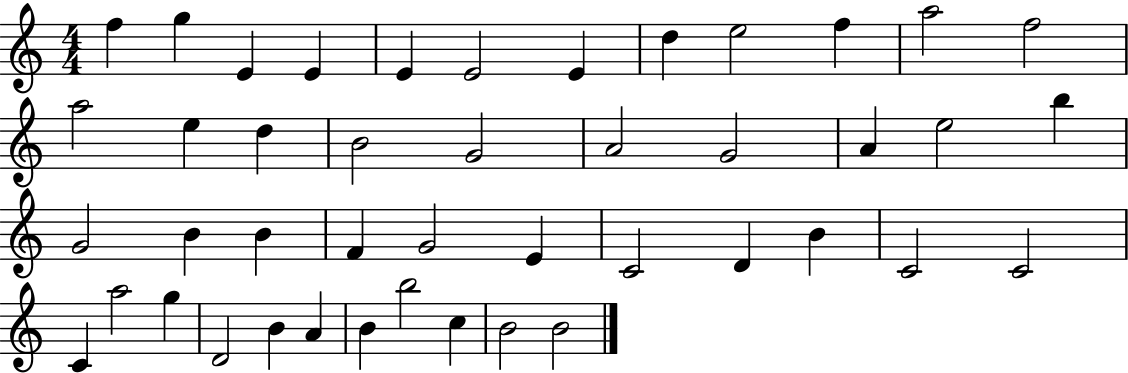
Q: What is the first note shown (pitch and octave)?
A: F5